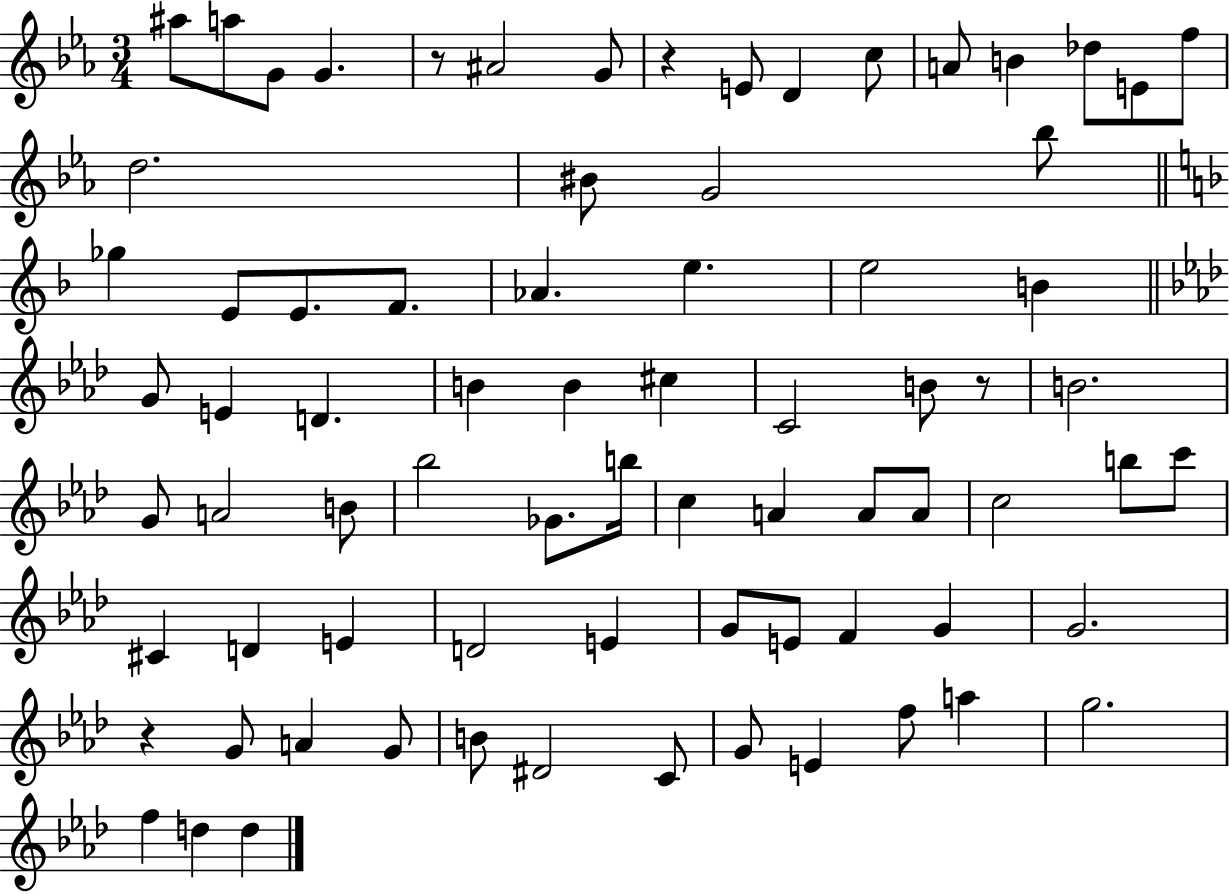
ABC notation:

X:1
T:
M:3/4
L:1/8
K:Eb
^a =a G G3 | z ^A4 G | z2 =E D2 c | =A =B2 _d =E f |
d6 | ^B G4 _b ||
K:F
_g2 E E3/2 F3/2 | _A3 e3 | e4 =B2 ||
K:Ab
G =E2 =D3 | =B2 =B2 ^c2 | C4 =B z | =B6 |
G =A4 =B | b4 _G3/2 =b/2 | c2 =A2 =A =A | c4 =b c' |
^C2 =D2 =E2 | =D4 =E2 | G =E F2 G2 | G6 |
z2 G =A2 G | =B ^D4 C | G =E2 f =a2 | g6 |
f2 =d2 =d2 |]